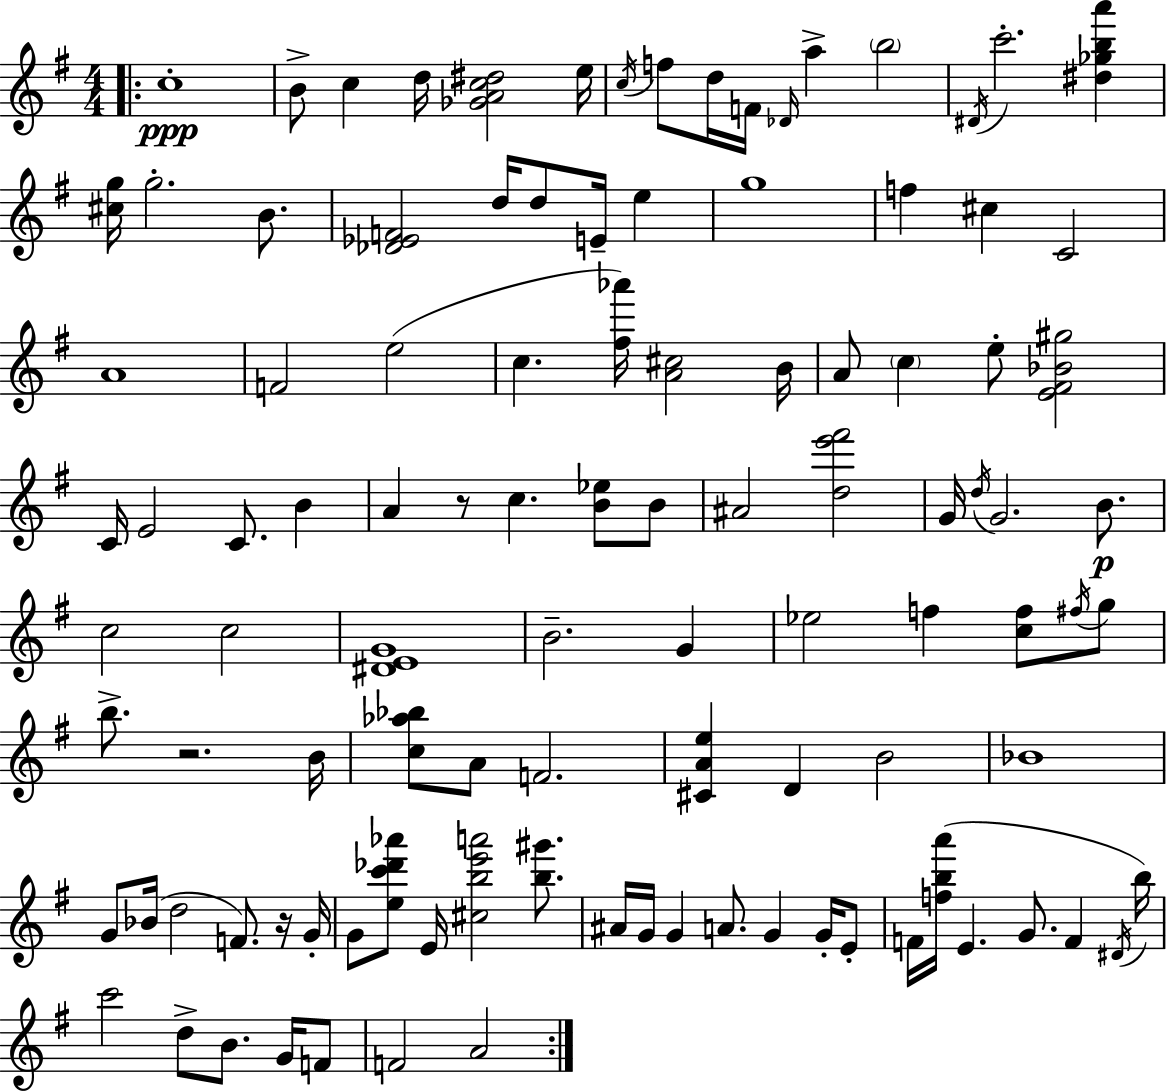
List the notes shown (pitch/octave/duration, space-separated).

C5/w B4/e C5/q D5/s [Gb4,A4,C5,D#5]/h E5/s {C5/s} F5/e D5/s F4/s {Db4/s} A5/q B5/h {D#4/s} C6/h. [D#5,Gb5,B5,A6]/q [C#5,G5]/s G5/h. B4/e. [Db4,Eb4,F4]/h D5/s D5/e E4/s E5/q G5/w F5/q C#5/q C4/h A4/w F4/h E5/h C5/q. [F#5,Ab6]/s [A4,C#5]/h B4/s A4/e C5/q E5/e [E4,F#4,Bb4,G#5]/h C4/s E4/h C4/e. B4/q A4/q R/e C5/q. [B4,Eb5]/e B4/e A#4/h [D5,E6,F#6]/h G4/s {D5/s} G4/h. B4/e. C5/h C5/h [D#4,E4,G4]/w B4/h. G4/q Eb5/h F5/q [C5,F5]/e {F#5/s} G5/e B5/e. R/h. B4/s [C5,Ab5,Bb5]/e A4/e F4/h. [C#4,A4,E5]/q D4/q B4/h Bb4/w G4/e Bb4/s D5/h F4/e. R/s G4/s G4/e [E5,C6,Db6,Ab6]/e E4/s [C#5,B5,E6,A6]/h [B5,G#6]/e. A#4/s G4/s G4/q A4/e. G4/q G4/s E4/e F4/s [F5,B5,A6]/s E4/q. G4/e. F4/q {D#4/s} B5/s C6/h D5/e B4/e. G4/s F4/e F4/h A4/h